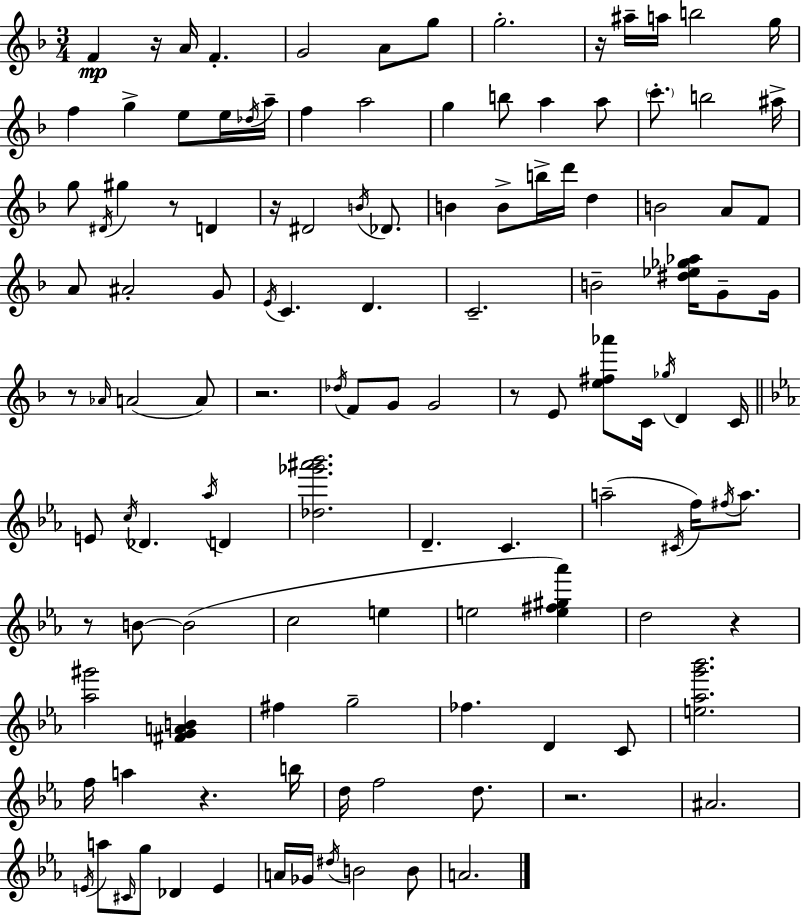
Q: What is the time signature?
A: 3/4